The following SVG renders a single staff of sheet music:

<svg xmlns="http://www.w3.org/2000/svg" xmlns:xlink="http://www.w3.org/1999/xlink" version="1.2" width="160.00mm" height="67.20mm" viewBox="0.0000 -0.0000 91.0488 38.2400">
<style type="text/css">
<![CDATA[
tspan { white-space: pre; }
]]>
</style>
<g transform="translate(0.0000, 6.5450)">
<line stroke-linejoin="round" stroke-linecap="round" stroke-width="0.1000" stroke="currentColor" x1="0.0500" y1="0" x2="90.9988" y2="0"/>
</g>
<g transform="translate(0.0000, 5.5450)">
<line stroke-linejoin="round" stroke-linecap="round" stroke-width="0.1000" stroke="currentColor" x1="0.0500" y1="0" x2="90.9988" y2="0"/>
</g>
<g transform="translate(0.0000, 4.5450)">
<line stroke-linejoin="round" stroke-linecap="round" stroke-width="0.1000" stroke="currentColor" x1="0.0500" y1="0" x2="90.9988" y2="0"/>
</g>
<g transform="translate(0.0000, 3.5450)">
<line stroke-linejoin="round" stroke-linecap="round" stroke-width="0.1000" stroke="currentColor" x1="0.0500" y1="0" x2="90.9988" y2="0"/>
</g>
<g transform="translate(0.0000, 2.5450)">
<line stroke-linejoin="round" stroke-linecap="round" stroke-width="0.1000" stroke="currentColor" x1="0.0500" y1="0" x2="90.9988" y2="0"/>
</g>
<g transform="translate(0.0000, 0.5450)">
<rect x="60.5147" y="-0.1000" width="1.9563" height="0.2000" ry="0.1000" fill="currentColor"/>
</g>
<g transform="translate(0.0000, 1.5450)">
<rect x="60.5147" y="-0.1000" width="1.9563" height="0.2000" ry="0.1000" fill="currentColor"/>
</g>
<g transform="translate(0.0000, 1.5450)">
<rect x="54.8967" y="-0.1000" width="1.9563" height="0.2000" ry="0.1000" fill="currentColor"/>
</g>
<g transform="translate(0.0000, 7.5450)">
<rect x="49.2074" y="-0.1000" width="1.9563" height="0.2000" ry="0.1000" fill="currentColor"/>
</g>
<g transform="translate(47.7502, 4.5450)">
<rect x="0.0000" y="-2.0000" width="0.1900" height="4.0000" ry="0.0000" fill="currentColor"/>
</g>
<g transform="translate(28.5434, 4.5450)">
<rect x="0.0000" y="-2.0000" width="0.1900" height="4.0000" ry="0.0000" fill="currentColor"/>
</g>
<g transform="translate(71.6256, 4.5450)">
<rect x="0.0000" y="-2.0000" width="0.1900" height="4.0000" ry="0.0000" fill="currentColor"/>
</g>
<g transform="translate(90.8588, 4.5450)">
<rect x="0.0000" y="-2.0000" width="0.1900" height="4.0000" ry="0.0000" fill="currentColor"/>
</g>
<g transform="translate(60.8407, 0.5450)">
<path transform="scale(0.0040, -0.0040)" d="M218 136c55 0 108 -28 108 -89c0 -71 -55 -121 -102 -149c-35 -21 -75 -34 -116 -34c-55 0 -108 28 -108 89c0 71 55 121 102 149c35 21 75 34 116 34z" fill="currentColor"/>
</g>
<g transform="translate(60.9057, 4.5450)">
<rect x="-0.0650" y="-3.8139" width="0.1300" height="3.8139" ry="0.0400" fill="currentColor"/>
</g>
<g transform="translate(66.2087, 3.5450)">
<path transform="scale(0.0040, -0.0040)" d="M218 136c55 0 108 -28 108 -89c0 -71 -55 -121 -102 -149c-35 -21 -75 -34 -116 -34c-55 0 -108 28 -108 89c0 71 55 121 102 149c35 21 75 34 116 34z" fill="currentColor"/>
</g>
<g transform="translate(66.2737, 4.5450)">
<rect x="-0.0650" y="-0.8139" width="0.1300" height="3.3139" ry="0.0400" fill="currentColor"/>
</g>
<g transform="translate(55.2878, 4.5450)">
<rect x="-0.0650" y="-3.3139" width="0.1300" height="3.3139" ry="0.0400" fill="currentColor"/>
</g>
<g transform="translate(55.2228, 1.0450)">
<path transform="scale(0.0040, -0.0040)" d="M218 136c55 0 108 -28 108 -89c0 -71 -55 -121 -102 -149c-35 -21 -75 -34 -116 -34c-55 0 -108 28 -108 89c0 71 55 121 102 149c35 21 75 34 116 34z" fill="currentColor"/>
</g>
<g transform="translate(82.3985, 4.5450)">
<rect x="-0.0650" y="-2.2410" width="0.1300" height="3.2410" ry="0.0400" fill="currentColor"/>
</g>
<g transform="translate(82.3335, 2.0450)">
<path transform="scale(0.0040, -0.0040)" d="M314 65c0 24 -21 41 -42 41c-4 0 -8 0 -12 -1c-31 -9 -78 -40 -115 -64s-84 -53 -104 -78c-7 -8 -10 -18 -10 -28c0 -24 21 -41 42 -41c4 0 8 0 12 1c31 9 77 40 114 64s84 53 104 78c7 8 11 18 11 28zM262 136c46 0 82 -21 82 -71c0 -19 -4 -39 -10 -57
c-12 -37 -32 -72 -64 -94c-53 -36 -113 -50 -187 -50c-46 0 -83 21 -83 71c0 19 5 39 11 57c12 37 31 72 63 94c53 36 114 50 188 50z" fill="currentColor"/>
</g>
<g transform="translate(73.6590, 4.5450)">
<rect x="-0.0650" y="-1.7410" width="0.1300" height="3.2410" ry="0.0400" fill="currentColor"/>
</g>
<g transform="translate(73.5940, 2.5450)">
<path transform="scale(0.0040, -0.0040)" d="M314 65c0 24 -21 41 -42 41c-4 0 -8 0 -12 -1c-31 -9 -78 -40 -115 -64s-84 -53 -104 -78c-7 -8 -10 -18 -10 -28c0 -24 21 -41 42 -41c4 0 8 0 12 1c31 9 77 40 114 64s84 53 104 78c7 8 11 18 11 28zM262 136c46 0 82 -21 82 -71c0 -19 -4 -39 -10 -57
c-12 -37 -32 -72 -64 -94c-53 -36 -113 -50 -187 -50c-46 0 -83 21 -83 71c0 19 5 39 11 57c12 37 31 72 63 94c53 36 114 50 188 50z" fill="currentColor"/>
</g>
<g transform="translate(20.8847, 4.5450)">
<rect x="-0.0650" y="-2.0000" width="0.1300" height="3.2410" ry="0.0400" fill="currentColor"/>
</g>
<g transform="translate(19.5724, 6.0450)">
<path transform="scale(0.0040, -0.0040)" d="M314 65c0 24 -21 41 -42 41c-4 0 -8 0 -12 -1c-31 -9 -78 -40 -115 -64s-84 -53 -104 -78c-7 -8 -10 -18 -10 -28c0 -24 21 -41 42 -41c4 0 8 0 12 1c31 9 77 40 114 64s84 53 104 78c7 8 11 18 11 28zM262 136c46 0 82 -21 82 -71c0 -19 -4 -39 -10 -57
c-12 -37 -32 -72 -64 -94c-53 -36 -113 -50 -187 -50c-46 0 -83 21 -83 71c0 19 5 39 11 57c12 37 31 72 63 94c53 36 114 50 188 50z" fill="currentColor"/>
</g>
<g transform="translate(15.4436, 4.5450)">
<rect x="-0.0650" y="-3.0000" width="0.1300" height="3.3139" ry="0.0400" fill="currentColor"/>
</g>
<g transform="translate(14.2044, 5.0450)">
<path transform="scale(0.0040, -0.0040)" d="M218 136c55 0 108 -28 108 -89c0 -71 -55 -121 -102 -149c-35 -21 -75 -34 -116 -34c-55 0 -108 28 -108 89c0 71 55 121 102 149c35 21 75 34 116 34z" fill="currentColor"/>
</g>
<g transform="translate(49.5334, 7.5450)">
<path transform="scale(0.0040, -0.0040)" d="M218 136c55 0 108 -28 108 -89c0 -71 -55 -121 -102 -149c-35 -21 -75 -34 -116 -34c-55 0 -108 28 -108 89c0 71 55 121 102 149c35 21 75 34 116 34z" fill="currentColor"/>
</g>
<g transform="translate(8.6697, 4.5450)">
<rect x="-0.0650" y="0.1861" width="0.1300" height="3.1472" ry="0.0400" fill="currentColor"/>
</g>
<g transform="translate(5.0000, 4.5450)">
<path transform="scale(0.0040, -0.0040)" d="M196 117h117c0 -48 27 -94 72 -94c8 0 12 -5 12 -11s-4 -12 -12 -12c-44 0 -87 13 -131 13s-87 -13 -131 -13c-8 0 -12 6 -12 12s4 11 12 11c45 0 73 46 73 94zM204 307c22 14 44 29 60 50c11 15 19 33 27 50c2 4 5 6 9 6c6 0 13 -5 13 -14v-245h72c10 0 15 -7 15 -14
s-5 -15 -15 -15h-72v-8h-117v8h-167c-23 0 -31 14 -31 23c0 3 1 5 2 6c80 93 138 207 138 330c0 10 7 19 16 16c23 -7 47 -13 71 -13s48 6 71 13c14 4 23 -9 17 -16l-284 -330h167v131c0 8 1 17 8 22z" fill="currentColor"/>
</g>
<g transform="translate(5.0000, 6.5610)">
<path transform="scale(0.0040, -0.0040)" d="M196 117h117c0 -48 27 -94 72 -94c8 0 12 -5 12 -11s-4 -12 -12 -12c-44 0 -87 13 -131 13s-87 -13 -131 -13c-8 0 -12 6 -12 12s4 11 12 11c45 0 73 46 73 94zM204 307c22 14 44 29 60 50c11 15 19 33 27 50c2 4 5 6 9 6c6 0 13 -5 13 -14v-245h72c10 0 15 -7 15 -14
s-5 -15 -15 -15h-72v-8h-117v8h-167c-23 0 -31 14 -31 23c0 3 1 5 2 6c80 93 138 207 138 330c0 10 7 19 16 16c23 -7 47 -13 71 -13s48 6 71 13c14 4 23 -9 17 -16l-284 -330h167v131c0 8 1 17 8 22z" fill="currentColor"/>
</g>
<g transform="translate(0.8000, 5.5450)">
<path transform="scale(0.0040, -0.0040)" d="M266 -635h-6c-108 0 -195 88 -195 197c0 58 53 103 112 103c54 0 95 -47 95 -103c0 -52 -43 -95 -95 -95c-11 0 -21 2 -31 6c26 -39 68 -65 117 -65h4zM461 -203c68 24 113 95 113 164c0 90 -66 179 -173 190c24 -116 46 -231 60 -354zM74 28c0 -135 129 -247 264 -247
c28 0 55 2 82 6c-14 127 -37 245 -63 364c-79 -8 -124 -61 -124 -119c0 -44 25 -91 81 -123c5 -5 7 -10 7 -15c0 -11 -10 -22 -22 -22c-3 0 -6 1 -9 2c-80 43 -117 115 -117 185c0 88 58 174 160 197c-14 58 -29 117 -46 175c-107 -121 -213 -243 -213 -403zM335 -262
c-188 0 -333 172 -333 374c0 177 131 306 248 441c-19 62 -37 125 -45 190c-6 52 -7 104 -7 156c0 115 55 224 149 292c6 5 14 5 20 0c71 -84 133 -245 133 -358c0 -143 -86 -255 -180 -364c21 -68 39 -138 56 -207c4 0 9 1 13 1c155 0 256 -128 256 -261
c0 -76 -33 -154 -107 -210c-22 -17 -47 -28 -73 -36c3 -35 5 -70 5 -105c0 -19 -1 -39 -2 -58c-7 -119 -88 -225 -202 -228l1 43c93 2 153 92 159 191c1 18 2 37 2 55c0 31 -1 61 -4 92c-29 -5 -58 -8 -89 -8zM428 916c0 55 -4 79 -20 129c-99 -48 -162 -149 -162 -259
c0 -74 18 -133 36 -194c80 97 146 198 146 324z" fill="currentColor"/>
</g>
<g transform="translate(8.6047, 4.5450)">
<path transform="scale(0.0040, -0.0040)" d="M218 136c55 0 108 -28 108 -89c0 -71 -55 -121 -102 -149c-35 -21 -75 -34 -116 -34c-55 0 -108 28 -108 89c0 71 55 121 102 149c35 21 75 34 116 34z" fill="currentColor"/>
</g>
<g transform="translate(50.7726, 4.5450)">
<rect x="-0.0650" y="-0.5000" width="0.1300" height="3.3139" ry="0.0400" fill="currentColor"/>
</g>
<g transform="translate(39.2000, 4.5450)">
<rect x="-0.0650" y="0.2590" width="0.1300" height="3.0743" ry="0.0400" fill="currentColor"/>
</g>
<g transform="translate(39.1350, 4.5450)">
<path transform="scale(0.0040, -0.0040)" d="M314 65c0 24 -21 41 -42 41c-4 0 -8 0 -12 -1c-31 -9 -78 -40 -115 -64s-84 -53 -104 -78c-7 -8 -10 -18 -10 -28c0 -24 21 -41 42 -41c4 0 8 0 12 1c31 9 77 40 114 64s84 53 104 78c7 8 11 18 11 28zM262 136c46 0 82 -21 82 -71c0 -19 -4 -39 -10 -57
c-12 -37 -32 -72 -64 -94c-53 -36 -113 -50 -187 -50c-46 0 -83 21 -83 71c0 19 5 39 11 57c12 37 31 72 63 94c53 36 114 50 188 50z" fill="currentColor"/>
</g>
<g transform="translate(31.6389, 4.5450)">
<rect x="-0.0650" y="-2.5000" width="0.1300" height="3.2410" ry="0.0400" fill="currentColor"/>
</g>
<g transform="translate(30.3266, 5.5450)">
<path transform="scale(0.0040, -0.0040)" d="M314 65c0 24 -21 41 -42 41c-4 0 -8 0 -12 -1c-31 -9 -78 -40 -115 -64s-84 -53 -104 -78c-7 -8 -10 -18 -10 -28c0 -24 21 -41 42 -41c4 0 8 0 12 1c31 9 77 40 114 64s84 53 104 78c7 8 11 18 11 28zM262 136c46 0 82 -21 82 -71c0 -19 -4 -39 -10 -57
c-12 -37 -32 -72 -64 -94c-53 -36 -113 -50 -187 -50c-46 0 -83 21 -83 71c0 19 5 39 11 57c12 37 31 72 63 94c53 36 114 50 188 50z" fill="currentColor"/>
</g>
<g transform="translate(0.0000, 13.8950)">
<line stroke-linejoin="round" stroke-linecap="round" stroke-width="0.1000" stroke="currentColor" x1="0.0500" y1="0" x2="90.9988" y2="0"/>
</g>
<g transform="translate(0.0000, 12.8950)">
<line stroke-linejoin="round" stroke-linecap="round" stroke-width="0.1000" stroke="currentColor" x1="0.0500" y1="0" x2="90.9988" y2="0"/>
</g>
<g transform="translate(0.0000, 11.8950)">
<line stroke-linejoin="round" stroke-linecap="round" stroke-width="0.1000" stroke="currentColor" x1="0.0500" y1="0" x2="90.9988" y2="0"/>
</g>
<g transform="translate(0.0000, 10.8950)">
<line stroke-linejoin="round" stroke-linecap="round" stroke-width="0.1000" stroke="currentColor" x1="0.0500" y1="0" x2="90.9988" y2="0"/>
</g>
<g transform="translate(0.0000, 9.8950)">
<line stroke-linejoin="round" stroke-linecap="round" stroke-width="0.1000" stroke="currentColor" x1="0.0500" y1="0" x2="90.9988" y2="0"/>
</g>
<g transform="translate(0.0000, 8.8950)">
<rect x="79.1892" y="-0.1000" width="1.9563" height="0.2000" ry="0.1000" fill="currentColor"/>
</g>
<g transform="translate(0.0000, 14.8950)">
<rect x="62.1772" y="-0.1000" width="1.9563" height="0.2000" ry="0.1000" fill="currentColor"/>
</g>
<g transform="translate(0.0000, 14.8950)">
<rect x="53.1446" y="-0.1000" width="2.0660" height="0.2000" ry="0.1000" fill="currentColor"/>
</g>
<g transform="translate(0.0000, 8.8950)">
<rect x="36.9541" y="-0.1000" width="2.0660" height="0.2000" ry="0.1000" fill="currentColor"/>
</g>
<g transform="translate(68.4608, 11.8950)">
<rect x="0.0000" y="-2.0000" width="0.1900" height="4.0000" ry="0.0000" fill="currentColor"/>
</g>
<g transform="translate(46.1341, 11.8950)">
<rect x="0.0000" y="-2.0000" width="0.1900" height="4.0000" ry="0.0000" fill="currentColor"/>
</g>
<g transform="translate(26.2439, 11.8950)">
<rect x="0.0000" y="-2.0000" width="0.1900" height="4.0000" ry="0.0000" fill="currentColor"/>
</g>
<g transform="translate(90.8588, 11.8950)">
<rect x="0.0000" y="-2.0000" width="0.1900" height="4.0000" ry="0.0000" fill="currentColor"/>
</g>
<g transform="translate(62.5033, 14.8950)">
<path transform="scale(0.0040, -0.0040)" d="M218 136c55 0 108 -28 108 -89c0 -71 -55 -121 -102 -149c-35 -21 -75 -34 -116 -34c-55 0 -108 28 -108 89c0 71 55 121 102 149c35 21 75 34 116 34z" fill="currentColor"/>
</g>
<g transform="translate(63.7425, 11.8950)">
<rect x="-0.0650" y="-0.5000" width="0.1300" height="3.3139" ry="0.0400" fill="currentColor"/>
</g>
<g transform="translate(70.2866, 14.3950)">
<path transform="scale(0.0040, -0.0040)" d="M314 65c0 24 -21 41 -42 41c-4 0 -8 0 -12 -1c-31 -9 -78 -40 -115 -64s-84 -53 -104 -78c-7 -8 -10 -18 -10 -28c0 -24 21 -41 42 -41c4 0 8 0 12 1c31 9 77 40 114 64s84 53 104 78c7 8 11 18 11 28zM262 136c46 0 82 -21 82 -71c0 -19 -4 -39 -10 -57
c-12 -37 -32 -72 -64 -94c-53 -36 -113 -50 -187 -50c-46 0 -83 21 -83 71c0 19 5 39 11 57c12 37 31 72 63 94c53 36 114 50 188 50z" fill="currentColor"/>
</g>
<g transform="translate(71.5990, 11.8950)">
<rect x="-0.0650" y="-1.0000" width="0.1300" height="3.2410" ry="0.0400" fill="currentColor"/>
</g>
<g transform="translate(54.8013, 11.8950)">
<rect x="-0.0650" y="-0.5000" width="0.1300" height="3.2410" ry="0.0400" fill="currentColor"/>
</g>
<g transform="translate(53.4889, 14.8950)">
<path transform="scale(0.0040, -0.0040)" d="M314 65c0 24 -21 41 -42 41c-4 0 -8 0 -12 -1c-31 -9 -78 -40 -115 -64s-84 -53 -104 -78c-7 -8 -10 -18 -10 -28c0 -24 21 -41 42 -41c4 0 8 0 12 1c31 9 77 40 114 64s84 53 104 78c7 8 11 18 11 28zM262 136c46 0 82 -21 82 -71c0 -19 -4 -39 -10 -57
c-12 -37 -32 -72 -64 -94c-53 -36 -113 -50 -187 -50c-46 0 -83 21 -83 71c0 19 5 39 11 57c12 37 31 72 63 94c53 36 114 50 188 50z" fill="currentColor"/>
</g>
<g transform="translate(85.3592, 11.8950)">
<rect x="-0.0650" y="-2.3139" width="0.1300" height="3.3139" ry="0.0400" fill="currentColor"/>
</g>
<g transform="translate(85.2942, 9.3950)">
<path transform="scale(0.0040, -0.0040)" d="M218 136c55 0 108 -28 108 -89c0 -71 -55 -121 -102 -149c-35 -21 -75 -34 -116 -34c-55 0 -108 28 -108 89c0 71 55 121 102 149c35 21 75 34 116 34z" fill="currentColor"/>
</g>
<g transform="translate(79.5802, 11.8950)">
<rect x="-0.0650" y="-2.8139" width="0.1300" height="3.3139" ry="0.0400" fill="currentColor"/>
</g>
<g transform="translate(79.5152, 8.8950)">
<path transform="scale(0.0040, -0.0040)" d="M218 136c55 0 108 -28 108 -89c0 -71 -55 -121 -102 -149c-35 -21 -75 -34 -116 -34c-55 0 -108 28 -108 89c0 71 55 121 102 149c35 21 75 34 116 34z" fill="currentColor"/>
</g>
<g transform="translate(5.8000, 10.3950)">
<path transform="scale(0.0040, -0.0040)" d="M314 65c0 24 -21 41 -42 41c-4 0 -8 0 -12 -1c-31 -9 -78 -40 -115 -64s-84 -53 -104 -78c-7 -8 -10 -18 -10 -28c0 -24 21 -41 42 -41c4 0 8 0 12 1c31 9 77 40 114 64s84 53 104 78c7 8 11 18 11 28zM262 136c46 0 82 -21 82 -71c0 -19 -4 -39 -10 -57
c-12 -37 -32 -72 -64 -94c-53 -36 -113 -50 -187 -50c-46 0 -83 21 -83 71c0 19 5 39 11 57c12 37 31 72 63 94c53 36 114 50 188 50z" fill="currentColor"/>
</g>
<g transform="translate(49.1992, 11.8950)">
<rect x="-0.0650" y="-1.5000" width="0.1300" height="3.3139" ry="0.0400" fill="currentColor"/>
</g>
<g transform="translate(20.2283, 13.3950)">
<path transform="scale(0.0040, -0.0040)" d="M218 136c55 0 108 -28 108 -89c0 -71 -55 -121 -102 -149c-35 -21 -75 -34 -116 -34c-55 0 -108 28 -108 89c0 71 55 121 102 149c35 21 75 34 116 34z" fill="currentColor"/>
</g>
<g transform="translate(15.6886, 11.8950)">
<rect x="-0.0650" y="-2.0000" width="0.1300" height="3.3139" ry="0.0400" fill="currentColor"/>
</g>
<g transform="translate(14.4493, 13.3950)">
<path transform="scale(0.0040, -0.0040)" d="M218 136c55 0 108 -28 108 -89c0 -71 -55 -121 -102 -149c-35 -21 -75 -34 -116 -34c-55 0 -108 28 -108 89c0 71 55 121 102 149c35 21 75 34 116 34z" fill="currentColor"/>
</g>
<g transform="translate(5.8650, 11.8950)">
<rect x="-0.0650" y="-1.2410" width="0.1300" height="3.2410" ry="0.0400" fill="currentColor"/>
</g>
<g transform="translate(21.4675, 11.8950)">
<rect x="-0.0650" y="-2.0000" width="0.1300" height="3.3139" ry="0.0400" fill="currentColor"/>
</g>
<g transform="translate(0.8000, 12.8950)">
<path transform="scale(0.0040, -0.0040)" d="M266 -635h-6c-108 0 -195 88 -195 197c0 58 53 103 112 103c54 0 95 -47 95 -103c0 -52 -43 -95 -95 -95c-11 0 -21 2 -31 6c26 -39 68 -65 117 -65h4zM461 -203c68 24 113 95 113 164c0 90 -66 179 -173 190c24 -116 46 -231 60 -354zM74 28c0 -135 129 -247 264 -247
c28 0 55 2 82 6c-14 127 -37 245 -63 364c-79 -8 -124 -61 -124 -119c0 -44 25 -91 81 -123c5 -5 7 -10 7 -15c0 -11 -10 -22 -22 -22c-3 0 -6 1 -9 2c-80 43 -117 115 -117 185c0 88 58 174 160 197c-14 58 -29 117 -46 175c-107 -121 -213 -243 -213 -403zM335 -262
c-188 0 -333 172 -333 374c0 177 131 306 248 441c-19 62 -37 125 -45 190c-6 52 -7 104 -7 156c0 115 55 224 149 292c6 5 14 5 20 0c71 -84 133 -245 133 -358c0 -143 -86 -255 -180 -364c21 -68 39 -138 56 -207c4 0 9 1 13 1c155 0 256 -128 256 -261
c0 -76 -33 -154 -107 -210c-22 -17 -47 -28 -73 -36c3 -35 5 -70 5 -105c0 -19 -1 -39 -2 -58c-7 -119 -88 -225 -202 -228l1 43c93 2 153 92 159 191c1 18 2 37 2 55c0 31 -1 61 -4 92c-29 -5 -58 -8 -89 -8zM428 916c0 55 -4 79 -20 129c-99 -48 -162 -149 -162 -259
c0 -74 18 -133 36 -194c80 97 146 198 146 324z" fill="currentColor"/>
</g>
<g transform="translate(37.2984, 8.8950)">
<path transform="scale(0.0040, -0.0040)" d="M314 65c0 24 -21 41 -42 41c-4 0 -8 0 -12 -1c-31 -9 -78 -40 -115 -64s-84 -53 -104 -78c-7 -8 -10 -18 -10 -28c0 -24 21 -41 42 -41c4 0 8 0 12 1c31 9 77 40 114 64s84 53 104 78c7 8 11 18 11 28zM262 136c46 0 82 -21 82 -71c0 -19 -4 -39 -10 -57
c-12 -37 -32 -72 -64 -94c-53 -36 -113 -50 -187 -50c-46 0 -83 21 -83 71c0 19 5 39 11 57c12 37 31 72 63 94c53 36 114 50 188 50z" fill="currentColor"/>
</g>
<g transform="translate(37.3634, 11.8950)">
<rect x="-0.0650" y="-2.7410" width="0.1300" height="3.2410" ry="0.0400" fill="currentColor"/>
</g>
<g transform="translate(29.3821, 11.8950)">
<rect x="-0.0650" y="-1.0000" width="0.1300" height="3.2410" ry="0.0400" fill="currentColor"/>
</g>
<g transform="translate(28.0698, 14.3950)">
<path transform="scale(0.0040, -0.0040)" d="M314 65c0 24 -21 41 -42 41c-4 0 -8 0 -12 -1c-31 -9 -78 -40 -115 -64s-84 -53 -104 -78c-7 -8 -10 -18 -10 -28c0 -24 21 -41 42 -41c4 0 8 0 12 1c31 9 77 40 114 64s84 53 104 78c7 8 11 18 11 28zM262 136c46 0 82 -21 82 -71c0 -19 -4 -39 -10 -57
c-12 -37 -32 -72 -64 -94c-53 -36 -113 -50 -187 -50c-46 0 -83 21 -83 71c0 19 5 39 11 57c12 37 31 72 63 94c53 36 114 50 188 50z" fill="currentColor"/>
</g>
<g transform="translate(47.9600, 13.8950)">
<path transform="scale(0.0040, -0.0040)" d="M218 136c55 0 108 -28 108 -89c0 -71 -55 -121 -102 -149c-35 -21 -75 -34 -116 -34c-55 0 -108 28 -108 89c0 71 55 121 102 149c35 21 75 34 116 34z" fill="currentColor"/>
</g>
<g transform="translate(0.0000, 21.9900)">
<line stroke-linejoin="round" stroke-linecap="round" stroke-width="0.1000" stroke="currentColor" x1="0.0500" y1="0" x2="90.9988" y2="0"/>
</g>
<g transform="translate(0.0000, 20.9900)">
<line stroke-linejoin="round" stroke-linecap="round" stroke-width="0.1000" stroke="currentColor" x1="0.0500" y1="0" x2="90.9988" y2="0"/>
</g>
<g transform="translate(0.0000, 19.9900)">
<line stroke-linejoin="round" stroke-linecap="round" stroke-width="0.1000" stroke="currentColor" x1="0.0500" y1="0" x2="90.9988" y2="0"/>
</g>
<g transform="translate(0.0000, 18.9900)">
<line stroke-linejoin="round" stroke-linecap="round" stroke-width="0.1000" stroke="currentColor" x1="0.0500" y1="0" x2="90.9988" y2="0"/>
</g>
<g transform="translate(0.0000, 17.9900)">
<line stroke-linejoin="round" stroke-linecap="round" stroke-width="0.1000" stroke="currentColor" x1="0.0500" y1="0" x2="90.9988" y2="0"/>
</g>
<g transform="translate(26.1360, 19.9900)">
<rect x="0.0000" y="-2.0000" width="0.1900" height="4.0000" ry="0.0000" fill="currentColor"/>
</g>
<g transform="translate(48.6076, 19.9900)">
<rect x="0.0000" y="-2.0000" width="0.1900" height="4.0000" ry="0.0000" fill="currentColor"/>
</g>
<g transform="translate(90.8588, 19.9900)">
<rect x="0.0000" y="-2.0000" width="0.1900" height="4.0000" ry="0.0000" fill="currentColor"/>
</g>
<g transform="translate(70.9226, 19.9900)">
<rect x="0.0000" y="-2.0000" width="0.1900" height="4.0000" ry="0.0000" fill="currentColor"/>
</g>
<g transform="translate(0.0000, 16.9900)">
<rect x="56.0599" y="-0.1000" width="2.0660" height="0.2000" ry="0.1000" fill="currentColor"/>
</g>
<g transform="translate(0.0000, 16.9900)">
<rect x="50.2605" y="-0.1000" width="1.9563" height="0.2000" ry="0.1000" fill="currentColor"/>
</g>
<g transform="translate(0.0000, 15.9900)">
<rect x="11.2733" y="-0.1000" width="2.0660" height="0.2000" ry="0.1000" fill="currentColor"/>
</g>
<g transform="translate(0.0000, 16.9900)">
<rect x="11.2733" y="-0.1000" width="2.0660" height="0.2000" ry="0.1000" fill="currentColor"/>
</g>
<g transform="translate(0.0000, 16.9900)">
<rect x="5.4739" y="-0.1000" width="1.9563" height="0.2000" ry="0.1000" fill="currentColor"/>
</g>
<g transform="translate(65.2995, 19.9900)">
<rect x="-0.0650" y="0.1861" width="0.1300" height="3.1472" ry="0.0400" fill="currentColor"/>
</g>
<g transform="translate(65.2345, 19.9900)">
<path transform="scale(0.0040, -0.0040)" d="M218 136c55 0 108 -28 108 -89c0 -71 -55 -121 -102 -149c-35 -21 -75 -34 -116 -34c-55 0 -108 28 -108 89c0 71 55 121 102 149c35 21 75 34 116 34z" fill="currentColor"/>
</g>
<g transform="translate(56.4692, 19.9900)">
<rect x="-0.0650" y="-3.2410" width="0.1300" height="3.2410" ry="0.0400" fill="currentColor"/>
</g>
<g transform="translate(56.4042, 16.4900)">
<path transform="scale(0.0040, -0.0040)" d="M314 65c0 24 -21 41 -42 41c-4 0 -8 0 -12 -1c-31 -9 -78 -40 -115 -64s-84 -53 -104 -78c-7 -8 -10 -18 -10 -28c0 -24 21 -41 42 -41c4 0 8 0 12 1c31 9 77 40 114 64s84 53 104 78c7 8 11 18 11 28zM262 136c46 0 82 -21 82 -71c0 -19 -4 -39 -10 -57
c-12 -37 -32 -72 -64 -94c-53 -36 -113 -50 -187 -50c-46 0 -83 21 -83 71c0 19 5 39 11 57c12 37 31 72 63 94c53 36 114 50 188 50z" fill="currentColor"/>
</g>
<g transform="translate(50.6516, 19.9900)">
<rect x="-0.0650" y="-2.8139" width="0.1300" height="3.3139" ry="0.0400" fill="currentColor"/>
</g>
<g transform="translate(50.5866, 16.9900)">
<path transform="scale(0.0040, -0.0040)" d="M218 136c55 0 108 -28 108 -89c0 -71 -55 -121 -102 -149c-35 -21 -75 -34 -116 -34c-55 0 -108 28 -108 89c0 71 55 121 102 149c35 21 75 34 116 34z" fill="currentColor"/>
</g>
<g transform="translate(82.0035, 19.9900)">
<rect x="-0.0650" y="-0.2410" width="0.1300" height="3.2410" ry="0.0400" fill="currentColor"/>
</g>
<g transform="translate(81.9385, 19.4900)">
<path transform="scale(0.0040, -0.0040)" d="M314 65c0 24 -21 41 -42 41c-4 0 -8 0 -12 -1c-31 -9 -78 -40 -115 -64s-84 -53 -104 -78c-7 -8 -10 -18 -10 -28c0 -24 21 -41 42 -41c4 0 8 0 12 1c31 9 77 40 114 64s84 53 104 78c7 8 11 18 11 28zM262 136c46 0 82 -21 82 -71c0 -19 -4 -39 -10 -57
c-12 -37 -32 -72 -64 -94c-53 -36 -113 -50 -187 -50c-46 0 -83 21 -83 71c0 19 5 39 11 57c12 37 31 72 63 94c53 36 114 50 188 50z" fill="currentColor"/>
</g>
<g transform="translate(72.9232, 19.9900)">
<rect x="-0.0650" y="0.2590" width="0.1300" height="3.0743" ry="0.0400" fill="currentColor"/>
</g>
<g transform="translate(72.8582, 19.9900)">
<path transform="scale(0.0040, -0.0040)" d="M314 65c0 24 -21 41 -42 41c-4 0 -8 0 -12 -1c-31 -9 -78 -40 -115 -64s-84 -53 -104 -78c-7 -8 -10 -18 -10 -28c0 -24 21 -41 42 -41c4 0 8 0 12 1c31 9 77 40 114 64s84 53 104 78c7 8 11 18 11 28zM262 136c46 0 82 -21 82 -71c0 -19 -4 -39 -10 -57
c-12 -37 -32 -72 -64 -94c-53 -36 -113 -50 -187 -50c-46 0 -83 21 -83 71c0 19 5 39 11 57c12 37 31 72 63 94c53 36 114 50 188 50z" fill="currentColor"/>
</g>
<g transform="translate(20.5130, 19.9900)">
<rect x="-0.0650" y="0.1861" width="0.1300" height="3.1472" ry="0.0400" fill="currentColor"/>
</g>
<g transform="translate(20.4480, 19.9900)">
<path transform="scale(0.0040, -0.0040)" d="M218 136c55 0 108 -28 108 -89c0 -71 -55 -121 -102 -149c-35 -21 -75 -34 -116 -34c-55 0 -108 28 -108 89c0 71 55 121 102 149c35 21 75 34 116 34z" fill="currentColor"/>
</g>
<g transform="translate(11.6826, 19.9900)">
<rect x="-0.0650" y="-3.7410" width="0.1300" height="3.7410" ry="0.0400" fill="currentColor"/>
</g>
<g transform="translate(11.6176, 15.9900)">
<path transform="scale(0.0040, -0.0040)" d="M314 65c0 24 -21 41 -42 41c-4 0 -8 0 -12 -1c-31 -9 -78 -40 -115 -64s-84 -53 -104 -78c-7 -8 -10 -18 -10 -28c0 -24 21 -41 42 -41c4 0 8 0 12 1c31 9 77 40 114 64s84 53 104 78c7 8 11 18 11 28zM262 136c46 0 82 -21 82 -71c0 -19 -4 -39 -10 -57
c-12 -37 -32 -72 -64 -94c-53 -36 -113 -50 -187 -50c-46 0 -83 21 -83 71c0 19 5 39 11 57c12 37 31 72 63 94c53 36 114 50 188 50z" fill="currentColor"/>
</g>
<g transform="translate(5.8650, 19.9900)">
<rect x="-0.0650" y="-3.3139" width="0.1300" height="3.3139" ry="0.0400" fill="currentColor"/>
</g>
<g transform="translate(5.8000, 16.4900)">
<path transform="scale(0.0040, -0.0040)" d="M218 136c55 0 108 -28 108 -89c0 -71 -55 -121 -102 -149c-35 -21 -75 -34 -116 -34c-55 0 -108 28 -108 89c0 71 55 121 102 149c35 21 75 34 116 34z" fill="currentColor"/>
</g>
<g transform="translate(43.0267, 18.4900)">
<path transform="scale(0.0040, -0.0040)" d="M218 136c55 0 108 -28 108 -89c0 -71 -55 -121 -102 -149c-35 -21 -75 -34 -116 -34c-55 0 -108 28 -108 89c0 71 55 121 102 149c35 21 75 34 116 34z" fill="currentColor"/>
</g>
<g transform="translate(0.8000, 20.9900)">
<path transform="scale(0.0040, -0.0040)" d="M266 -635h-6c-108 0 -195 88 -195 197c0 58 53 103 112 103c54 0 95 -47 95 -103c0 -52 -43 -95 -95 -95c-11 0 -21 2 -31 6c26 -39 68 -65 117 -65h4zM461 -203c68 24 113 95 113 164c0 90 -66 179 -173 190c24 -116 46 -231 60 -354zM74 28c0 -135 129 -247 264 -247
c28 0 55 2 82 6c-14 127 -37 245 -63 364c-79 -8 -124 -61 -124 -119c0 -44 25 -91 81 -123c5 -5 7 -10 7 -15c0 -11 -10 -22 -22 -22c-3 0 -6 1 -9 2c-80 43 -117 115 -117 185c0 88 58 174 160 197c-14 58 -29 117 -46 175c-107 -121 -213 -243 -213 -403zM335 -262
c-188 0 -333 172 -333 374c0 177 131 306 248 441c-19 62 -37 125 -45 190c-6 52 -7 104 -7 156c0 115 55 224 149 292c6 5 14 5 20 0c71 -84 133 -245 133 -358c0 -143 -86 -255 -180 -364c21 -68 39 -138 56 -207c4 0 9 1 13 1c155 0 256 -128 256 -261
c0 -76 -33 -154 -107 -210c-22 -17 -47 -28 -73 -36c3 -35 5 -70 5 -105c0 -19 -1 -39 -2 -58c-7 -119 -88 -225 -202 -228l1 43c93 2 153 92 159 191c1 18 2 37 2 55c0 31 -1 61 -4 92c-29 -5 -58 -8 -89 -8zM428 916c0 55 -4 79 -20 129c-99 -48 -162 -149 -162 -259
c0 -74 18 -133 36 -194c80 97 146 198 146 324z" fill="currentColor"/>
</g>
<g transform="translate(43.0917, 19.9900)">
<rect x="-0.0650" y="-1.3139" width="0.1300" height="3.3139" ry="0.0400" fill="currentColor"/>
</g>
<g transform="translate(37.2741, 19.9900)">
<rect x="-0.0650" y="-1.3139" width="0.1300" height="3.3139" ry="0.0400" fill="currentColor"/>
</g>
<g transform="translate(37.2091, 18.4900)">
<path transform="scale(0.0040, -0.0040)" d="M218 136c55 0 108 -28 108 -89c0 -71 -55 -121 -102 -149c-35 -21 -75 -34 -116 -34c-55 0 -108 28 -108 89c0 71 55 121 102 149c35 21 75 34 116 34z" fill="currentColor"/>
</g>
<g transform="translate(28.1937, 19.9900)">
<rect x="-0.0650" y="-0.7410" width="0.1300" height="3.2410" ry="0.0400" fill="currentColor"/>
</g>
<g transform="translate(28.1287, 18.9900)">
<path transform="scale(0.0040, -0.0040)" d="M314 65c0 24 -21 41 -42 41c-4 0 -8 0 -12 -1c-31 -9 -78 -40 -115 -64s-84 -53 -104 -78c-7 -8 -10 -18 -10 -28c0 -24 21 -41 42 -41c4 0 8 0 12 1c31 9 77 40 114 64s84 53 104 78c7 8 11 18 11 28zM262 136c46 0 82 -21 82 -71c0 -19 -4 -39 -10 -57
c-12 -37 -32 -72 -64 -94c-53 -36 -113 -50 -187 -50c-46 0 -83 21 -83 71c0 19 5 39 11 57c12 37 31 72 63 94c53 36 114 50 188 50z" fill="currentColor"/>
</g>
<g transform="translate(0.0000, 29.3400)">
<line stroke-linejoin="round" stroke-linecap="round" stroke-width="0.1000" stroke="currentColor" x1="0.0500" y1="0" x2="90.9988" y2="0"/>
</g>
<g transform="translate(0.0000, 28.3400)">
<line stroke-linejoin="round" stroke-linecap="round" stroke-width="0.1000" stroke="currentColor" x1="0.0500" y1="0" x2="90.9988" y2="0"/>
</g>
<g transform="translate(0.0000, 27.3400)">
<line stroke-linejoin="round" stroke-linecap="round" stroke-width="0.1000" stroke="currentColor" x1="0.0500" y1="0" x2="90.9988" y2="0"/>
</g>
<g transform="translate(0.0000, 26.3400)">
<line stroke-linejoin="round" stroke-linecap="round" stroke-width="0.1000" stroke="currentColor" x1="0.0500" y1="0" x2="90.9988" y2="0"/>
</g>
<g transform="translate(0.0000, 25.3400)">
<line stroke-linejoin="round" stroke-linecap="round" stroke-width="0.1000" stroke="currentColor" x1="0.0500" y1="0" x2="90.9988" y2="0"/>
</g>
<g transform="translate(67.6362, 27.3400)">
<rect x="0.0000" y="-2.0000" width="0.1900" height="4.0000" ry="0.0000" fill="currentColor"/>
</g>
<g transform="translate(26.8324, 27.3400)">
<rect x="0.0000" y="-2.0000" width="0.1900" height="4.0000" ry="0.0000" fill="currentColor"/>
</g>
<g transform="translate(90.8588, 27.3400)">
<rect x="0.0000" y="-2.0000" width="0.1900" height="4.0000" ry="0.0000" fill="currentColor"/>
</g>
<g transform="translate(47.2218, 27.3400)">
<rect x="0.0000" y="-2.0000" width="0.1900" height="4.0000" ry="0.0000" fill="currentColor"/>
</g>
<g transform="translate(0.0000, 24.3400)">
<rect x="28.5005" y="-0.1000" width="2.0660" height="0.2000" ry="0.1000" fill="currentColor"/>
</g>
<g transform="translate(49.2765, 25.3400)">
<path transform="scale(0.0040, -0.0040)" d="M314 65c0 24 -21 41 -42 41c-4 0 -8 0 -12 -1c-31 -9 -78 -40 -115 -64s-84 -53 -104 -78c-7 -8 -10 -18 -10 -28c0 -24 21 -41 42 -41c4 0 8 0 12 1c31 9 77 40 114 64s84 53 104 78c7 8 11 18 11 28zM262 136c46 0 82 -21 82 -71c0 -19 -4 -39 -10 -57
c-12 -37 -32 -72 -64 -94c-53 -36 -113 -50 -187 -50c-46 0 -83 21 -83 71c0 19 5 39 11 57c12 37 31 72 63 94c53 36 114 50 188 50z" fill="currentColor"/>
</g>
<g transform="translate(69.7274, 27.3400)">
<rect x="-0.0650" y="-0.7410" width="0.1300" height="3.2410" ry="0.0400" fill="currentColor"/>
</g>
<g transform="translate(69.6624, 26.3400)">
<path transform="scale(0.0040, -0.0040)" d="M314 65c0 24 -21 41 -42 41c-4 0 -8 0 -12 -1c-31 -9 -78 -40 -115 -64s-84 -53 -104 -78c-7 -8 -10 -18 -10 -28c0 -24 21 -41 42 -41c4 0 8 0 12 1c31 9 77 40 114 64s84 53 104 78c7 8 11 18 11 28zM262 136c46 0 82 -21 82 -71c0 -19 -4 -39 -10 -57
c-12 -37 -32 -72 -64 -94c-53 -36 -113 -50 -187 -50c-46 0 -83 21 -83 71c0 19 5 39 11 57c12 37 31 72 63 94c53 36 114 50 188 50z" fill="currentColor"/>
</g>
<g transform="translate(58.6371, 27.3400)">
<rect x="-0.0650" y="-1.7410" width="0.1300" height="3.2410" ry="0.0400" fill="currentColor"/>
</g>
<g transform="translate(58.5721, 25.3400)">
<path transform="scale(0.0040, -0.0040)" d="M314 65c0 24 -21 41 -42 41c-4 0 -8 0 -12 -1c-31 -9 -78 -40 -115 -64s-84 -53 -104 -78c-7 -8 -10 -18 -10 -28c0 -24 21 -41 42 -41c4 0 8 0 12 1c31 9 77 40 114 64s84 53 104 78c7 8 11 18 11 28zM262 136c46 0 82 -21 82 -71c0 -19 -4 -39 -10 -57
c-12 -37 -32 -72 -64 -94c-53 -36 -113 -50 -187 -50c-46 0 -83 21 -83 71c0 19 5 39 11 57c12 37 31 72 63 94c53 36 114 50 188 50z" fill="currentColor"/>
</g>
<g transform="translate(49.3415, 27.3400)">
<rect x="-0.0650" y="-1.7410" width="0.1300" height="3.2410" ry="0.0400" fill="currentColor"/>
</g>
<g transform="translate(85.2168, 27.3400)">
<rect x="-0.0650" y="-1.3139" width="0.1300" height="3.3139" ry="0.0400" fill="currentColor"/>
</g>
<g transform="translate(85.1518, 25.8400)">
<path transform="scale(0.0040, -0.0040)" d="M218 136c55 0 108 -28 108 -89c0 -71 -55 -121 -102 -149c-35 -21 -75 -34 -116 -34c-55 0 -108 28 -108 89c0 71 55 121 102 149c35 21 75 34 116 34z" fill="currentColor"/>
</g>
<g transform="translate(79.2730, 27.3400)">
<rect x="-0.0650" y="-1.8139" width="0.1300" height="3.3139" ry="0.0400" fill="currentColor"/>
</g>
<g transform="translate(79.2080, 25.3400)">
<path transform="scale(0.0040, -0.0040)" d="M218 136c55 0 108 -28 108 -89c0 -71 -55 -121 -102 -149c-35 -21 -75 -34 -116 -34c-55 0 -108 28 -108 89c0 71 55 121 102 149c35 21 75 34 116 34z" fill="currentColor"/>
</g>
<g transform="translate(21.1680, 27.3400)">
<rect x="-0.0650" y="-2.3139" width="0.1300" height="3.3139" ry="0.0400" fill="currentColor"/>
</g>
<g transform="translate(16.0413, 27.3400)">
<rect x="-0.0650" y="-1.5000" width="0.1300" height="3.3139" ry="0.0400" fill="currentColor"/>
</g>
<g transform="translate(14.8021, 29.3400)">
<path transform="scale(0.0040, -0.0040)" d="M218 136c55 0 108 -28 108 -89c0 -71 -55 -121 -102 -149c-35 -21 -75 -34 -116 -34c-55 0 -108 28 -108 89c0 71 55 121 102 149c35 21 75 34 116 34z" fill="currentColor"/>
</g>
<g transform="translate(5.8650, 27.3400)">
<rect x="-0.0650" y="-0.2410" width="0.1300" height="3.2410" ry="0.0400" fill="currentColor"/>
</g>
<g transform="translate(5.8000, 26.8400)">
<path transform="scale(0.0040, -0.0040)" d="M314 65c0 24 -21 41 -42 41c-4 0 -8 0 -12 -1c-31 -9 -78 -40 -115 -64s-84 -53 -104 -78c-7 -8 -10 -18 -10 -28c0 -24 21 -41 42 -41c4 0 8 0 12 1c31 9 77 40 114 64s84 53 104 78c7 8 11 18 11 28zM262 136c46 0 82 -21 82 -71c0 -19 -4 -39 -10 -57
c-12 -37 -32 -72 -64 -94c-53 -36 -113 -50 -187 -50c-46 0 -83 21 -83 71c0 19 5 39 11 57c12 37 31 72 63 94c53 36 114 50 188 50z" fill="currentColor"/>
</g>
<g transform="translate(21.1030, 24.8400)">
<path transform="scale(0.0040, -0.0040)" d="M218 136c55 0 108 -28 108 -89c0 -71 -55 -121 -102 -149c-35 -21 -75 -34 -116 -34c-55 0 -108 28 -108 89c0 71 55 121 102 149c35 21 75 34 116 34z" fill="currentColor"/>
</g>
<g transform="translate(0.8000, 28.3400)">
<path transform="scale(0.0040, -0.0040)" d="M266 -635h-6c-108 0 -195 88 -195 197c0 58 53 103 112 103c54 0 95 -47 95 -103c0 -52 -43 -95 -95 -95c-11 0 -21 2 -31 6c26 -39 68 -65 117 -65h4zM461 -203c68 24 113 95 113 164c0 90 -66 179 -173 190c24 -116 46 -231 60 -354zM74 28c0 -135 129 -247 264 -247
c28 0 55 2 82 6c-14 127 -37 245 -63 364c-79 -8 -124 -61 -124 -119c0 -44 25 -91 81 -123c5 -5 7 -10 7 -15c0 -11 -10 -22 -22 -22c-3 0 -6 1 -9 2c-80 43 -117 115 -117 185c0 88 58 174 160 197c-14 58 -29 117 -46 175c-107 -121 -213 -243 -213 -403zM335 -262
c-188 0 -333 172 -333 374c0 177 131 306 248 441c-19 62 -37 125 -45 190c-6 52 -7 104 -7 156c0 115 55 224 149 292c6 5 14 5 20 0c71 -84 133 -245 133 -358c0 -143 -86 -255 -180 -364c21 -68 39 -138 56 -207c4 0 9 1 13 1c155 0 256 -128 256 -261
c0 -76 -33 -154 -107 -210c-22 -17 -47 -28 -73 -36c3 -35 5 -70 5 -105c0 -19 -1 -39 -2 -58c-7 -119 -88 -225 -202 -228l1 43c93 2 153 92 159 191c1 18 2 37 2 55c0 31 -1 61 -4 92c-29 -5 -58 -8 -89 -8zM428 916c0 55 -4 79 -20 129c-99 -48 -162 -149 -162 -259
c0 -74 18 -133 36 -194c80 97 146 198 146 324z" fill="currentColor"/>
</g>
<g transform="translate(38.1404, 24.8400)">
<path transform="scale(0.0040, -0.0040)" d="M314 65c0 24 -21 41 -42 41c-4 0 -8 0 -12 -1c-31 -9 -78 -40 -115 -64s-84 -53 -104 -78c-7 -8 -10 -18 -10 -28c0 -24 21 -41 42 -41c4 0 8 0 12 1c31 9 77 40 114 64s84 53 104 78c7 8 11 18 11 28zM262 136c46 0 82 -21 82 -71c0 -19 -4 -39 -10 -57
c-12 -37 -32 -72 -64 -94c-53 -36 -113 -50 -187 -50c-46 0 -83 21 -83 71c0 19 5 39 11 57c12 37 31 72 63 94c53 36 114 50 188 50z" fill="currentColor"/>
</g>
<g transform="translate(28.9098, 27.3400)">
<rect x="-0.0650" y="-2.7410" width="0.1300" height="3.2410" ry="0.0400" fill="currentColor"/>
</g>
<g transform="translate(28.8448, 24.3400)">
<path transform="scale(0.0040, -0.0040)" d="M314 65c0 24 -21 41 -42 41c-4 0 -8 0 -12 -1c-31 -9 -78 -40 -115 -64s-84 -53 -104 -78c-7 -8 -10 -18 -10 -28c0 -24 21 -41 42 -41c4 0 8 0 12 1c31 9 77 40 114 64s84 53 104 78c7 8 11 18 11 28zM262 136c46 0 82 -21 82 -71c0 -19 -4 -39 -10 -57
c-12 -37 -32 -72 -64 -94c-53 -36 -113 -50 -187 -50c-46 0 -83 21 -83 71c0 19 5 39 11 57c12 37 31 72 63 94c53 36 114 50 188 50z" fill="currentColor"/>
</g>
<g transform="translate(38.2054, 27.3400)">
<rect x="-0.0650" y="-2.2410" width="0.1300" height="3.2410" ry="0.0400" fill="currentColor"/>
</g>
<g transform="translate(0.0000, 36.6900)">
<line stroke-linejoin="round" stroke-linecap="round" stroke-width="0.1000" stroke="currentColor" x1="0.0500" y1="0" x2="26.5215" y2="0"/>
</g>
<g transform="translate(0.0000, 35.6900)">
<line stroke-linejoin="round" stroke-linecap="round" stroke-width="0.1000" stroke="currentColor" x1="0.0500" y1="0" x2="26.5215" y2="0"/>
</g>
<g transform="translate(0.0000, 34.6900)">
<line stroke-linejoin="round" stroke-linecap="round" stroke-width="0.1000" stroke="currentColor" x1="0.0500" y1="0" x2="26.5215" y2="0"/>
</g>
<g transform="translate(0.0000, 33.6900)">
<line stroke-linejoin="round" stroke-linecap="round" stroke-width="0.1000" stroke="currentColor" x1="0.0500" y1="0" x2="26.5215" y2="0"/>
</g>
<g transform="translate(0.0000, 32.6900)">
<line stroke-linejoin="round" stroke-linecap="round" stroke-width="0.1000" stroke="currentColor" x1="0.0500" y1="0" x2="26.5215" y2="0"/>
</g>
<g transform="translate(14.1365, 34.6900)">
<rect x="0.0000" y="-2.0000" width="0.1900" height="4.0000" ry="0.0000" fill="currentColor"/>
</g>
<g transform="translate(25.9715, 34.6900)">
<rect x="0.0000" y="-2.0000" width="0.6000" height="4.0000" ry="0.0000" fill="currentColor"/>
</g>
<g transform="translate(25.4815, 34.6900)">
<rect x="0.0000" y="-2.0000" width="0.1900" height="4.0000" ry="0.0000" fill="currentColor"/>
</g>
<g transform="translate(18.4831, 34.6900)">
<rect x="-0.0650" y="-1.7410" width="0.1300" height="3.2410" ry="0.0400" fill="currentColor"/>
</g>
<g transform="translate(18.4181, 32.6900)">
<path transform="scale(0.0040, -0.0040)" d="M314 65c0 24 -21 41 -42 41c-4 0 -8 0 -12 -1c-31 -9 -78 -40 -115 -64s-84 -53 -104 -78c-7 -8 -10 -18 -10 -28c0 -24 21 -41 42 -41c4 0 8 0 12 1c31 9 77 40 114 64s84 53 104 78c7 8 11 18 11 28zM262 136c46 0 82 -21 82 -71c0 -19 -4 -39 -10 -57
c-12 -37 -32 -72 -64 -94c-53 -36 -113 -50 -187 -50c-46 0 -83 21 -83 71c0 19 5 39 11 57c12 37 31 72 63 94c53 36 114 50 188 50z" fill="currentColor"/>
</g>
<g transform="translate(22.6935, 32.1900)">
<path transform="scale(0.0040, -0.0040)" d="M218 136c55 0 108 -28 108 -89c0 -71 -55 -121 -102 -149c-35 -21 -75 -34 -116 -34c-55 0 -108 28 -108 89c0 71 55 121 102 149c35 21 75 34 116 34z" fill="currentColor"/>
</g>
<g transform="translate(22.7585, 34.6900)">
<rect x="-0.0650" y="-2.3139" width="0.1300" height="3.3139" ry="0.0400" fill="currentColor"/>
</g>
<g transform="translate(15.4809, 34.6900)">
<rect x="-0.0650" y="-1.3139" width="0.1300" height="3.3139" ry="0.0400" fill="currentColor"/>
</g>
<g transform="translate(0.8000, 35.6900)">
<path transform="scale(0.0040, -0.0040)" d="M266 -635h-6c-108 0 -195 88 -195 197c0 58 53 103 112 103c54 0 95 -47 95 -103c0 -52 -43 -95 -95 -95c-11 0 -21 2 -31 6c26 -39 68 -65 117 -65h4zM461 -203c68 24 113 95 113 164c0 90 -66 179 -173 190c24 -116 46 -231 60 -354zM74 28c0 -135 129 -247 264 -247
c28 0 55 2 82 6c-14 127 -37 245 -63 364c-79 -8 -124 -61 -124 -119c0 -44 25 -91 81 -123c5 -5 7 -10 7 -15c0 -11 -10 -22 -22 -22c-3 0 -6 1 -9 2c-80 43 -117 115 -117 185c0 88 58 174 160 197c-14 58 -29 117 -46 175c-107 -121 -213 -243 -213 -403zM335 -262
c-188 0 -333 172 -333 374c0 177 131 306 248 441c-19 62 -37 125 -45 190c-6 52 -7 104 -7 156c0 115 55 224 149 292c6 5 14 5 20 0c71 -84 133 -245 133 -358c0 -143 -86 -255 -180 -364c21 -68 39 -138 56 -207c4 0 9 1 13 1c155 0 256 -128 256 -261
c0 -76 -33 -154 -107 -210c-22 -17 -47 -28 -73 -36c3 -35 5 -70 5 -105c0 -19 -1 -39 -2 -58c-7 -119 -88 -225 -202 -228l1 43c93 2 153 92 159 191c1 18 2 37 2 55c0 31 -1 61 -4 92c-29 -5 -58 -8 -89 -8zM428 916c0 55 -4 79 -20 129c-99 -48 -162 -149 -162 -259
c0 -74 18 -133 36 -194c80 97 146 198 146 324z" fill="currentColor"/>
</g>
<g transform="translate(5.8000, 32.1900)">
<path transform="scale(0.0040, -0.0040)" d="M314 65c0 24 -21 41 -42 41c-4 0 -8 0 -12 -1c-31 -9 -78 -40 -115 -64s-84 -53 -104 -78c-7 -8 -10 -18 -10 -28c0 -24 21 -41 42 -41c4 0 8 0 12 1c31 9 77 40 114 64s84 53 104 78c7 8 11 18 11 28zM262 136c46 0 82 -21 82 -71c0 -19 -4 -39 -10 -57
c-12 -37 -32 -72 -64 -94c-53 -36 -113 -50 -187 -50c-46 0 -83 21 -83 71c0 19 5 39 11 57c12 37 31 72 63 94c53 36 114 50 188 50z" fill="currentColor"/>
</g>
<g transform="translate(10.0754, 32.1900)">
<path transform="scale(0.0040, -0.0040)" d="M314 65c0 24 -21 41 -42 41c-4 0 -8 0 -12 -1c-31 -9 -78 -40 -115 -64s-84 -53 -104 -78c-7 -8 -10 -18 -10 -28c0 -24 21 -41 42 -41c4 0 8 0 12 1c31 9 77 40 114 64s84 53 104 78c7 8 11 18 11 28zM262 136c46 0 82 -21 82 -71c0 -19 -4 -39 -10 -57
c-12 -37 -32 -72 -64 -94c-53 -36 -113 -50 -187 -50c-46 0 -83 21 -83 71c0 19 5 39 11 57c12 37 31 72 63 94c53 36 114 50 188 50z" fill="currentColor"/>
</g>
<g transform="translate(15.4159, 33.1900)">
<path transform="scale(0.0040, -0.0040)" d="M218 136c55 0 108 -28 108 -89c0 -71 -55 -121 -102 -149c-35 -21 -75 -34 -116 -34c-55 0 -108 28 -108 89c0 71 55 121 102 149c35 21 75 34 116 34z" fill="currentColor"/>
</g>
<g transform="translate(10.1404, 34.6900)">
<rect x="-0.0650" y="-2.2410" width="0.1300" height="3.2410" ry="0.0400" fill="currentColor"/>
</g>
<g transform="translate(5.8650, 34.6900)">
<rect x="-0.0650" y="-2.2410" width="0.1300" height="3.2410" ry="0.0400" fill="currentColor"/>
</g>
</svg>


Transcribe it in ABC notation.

X:1
T:
M:4/4
L:1/8
K:C
B2 A2 F4 | G4 B4 | C2 b2 c'2 d2 | f4 g4 |
e4 F2 F2 | D4 a4 | E2 C4 C2 | D4 a2 g2 |
b2 c'4 B2 | d4 e2 e2 | a2 b4 B2 | B4 c4 |
c4 E2 g2 | a4 g4 | f4 f4 | d4 f2 e2 |
g4 g4 | e2 f4 g2 |]